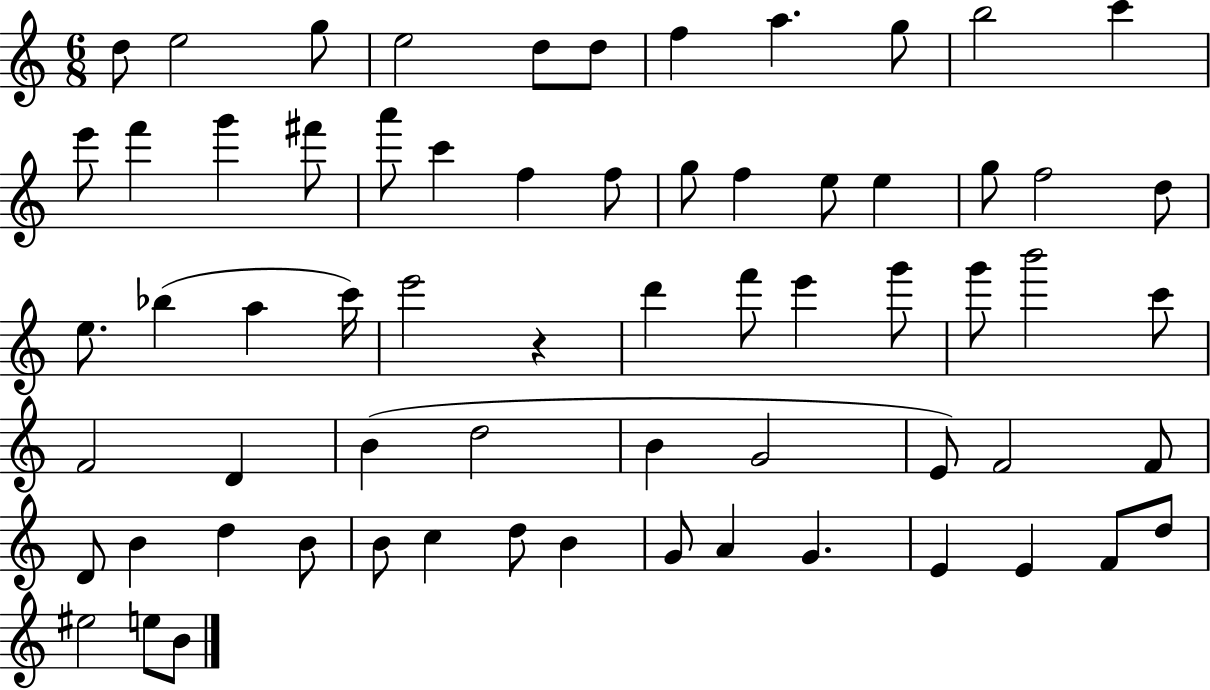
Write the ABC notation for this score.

X:1
T:
M:6/8
L:1/8
K:C
d e4 g | e4 d d | f2 a3 g | b4 c'2 |
e' f'2 g'2 ^f' | a' c'2 f2 f | g f2 e e2 | g f4 d |
e3/2 (_b2 a2 c'/2) | e'4 z2 | d'2 f' e'2 g' | g' b'4 c' |
F4 D2 | (B2 d4 | B2 G4 | E) F4 F |
D B2 d2 B | B c2 d B2 | G A2 G3 | E2 E2 F d |
^e4 =e B |]